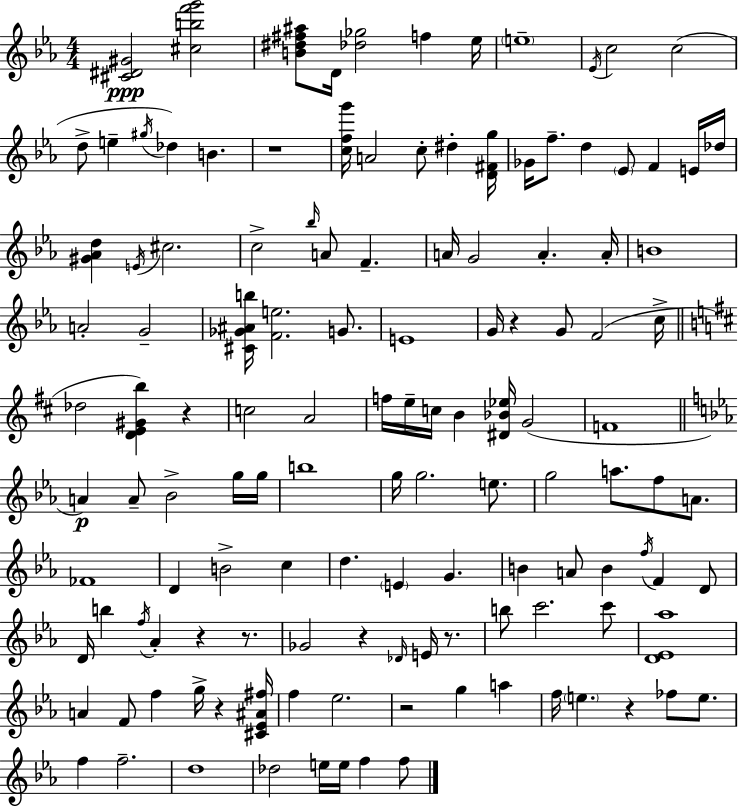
X:1
T:
M:4/4
L:1/8
K:Cm
!ppp![^C^D^G]4 [^c=bf'=g']4 | [=B^d^f^a] =D/2 [_d_g]4 =f2 e/2 | !tenuto!=e8 | {/E/2} c4 (c4 |
!accent!d !tenuto!=e2 {/^g/2} _d2) =B3 | z8 | [cfg']/2 =A4 .c .^d2 [=D^Fg]/2 | _G/2 !tenuto!f3/2 d2 E F2 =E/2 _d/2 |
[^GAd]2 {/=E/2} ^c6 | !accent!c4 {b/2} =A !tenuto!F3 | =A/2 G4 .=A3 .=A/2 | =B8 |
.=A4 !tenuto!G4 | [^C_G^A=b]/2 [F=e]6 =G3/2 | =E8 | G/2 z2 G (F4 !accent!c/2 ||
K:Bm
_d4 [=DE^Gb]2) z2 | =c4 A4 | =f/2 !tenuto!e/2 =c/2 B2 [^D_B_e]/2 (G4 | =F8 ||
K:Eb
!p!=A2) !tenuto!=A !accent!B4 g/2 g/2 | =b8 | g/2 g6 =e3/2 | g4 =a3/2 f =A3/2 |
_F8 | D2 !accent!=B4 c2 | d3 =E2 G3 | =B2 =A =B2 {/f/2} F2 D |
D/2 =b2 {/f/2} .A2 z2 z3/2 | _G4 z2 {_D/2} =E/2 z3/2 | =b c'6 c' | [DEa]8 |
=A2 F f2 !accent!g/2 z2 [^CE^A^f]/2 | f2 e6 | z4 g2 =a2 | f/2 =e3 z2 _f =e3/2 |
f2 !tenuto!f6 | d8 | _d4 =e/2 =e/2 f2 f |]